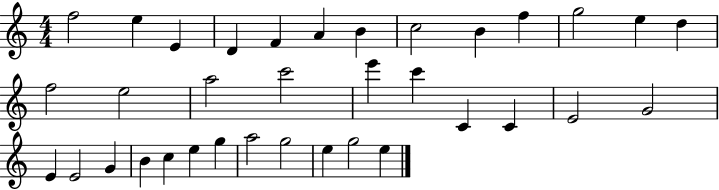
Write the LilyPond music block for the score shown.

{
  \clef treble
  \numericTimeSignature
  \time 4/4
  \key c \major
  f''2 e''4 e'4 | d'4 f'4 a'4 b'4 | c''2 b'4 f''4 | g''2 e''4 d''4 | \break f''2 e''2 | a''2 c'''2 | e'''4 c'''4 c'4 c'4 | e'2 g'2 | \break e'4 e'2 g'4 | b'4 c''4 e''4 g''4 | a''2 g''2 | e''4 g''2 e''4 | \break \bar "|."
}